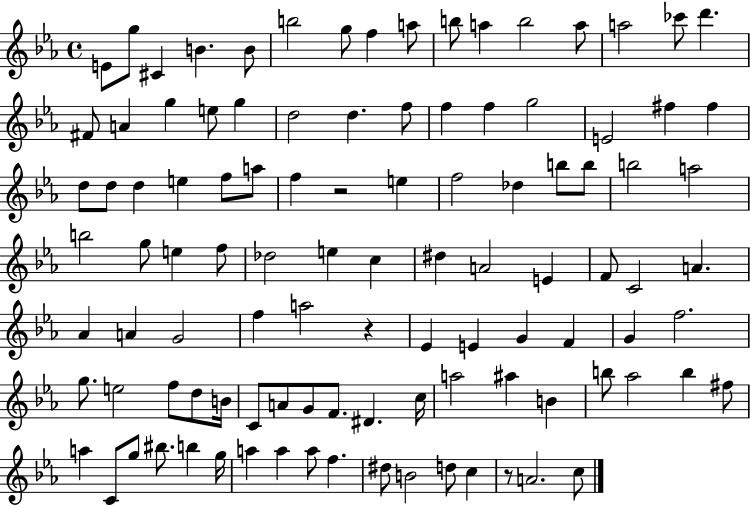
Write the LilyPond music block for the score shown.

{
  \clef treble
  \time 4/4
  \defaultTimeSignature
  \key ees \major
  e'8 g''8 cis'4 b'4. b'8 | b''2 g''8 f''4 a''8 | b''8 a''4 b''2 a''8 | a''2 ces'''8 d'''4. | \break fis'8 a'4 g''4 e''8 g''4 | d''2 d''4. f''8 | f''4 f''4 g''2 | e'2 fis''4 fis''4 | \break d''8 d''8 d''4 e''4 f''8 a''8 | f''4 r2 e''4 | f''2 des''4 b''8 b''8 | b''2 a''2 | \break b''2 g''8 e''4 f''8 | des''2 e''4 c''4 | dis''4 a'2 e'4 | f'8 c'2 a'4. | \break aes'4 a'4 g'2 | f''4 a''2 r4 | ees'4 e'4 g'4 f'4 | g'4 f''2. | \break g''8. e''2 f''8 d''8 b'16 | c'8 a'8 g'8 f'8. dis'4. c''16 | a''2 ais''4 b'4 | b''8 aes''2 b''4 fis''8 | \break a''4 c'8 g''8 bis''8. b''4 g''16 | a''4 a''4 a''8 f''4. | dis''8 b'2 d''8 c''4 | r8 a'2. c''8 | \break \bar "|."
}